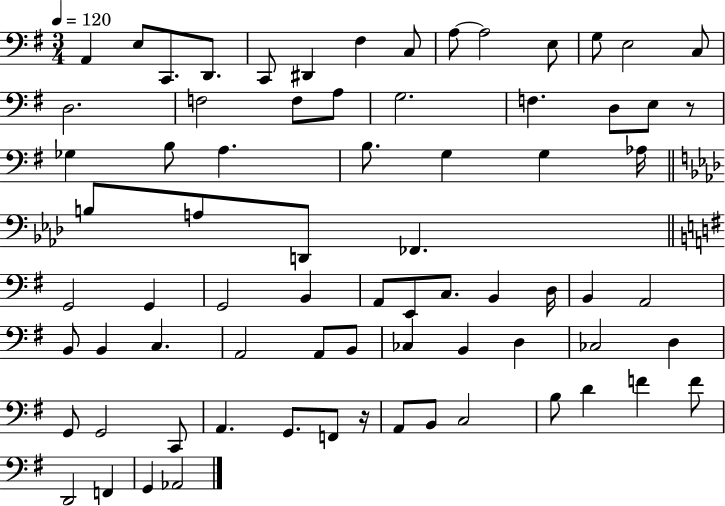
{
  \clef bass
  \numericTimeSignature
  \time 3/4
  \key g \major
  \tempo 4 = 120
  a,4 e8 c,8. d,8. | c,8 dis,4 fis4 c8 | a8~ a2 e8 | g8 e2 c8 | \break d2. | f2 f8 a8 | g2. | f4. d8 e8 r8 | \break ges4 b8 a4. | b8. g4 g4 aes16 | \bar "||" \break \key f \minor b8 a8 d,8 fes,4. | \bar "||" \break \key g \major g,2 g,4 | g,2 b,4 | a,8 e,8 c8. b,4 d16 | b,4 a,2 | \break b,8 b,4 c4. | a,2 a,8 b,8 | ces4 b,4 d4 | ces2 d4 | \break g,8 g,2 c,8 | a,4. g,8. f,8 r16 | a,8 b,8 c2 | b8 d'4 f'4 f'8 | \break d,2 f,4 | g,4 aes,2 | \bar "|."
}